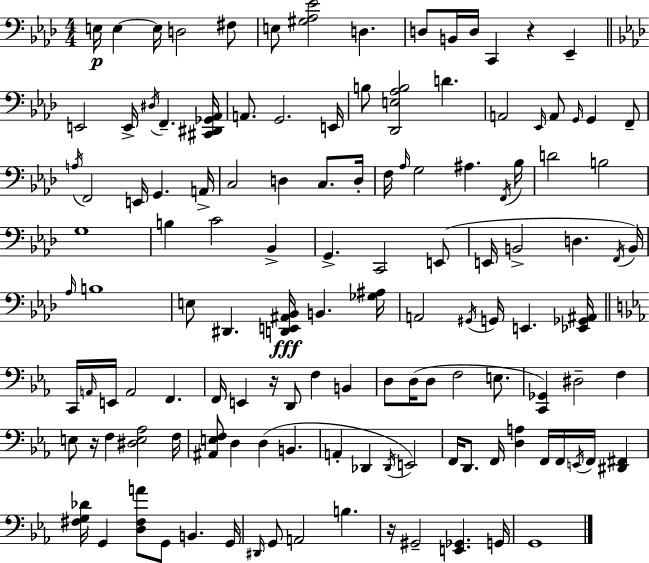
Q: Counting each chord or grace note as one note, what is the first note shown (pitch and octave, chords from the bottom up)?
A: E3